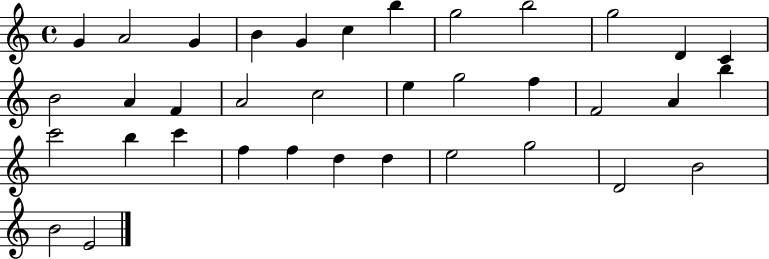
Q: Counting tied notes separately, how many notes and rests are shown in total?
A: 36